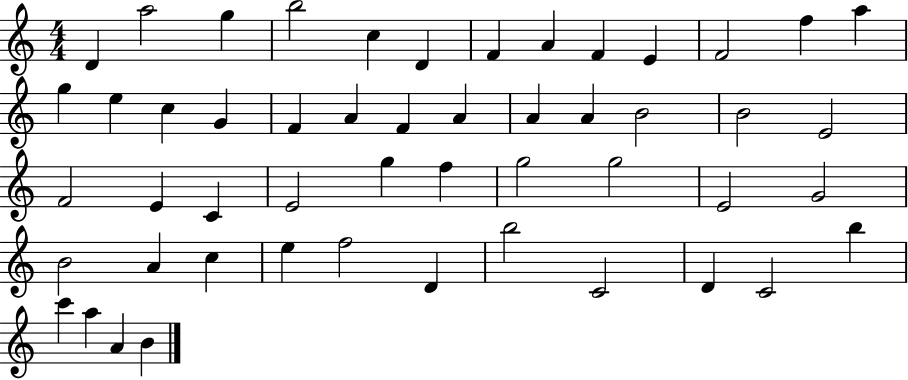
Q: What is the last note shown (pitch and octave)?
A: B4